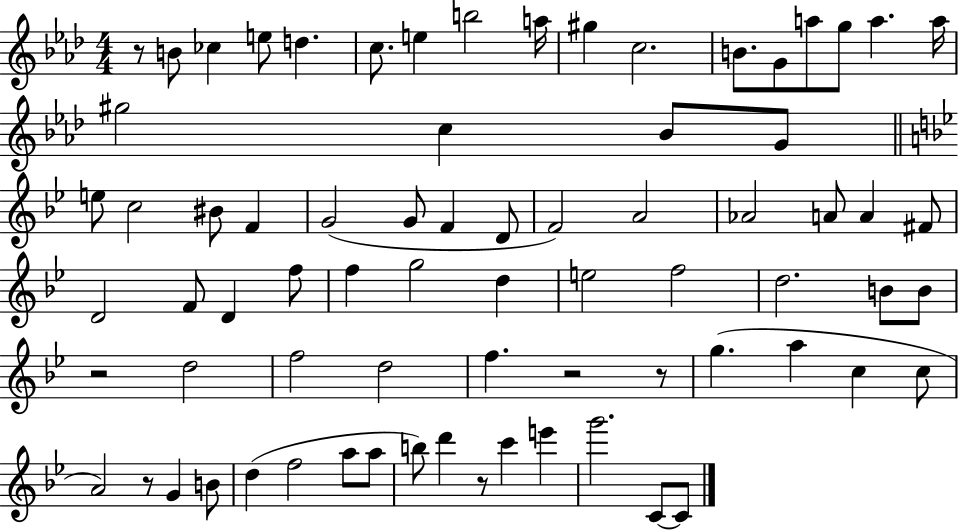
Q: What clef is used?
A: treble